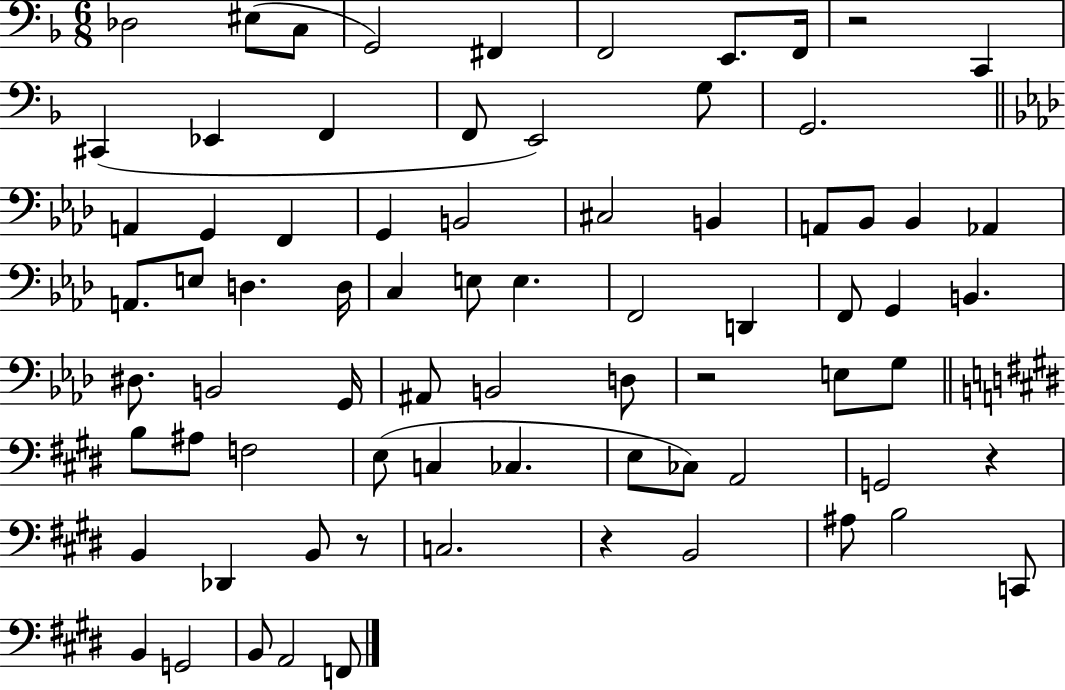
Db3/h E#3/e C3/e G2/h F#2/q F2/h E2/e. F2/s R/h C2/q C#2/q Eb2/q F2/q F2/e E2/h G3/e G2/h. A2/q G2/q F2/q G2/q B2/h C#3/h B2/q A2/e Bb2/e Bb2/q Ab2/q A2/e. E3/e D3/q. D3/s C3/q E3/e E3/q. F2/h D2/q F2/e G2/q B2/q. D#3/e. B2/h G2/s A#2/e B2/h D3/e R/h E3/e G3/e B3/e A#3/e F3/h E3/e C3/q Cb3/q. E3/e Cb3/e A2/h G2/h R/q B2/q Db2/q B2/e R/e C3/h. R/q B2/h A#3/e B3/h C2/e B2/q G2/h B2/e A2/h F2/e